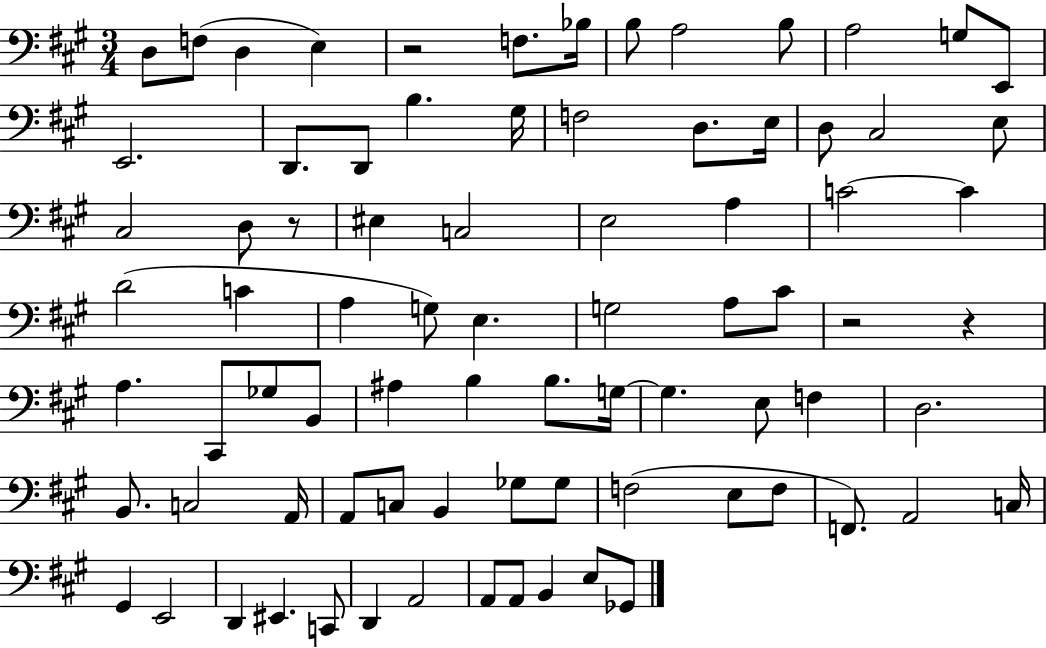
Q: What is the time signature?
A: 3/4